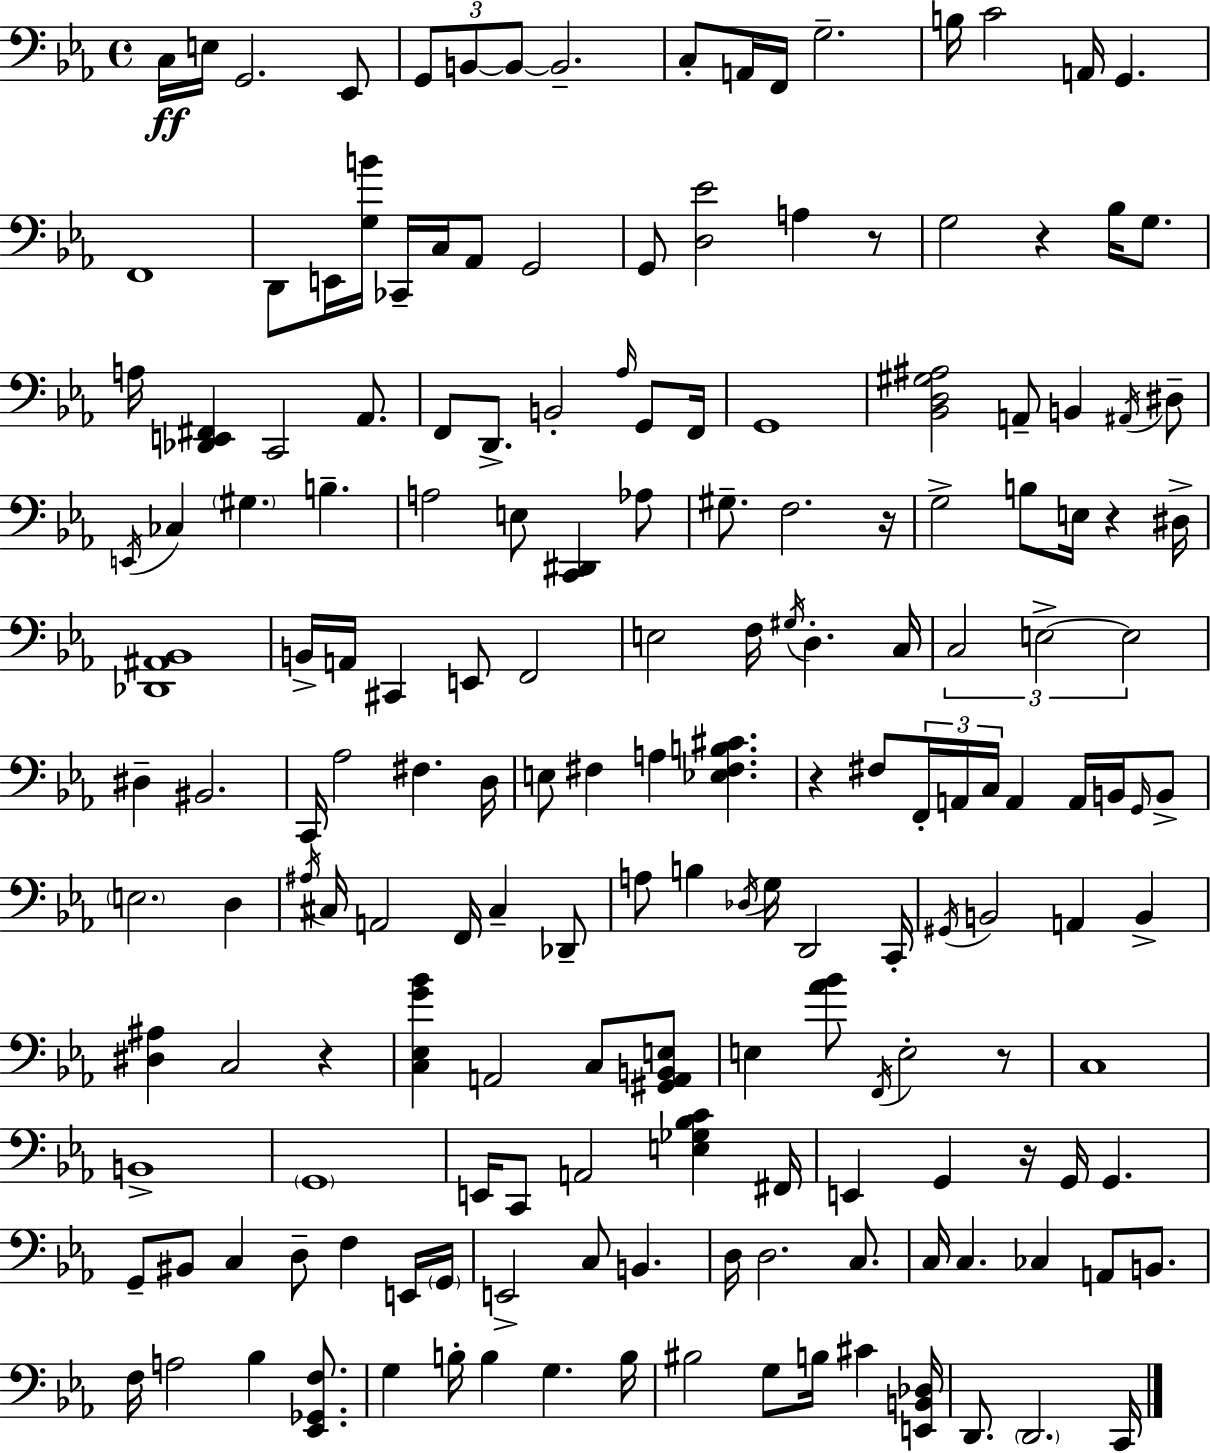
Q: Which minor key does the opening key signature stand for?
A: C minor